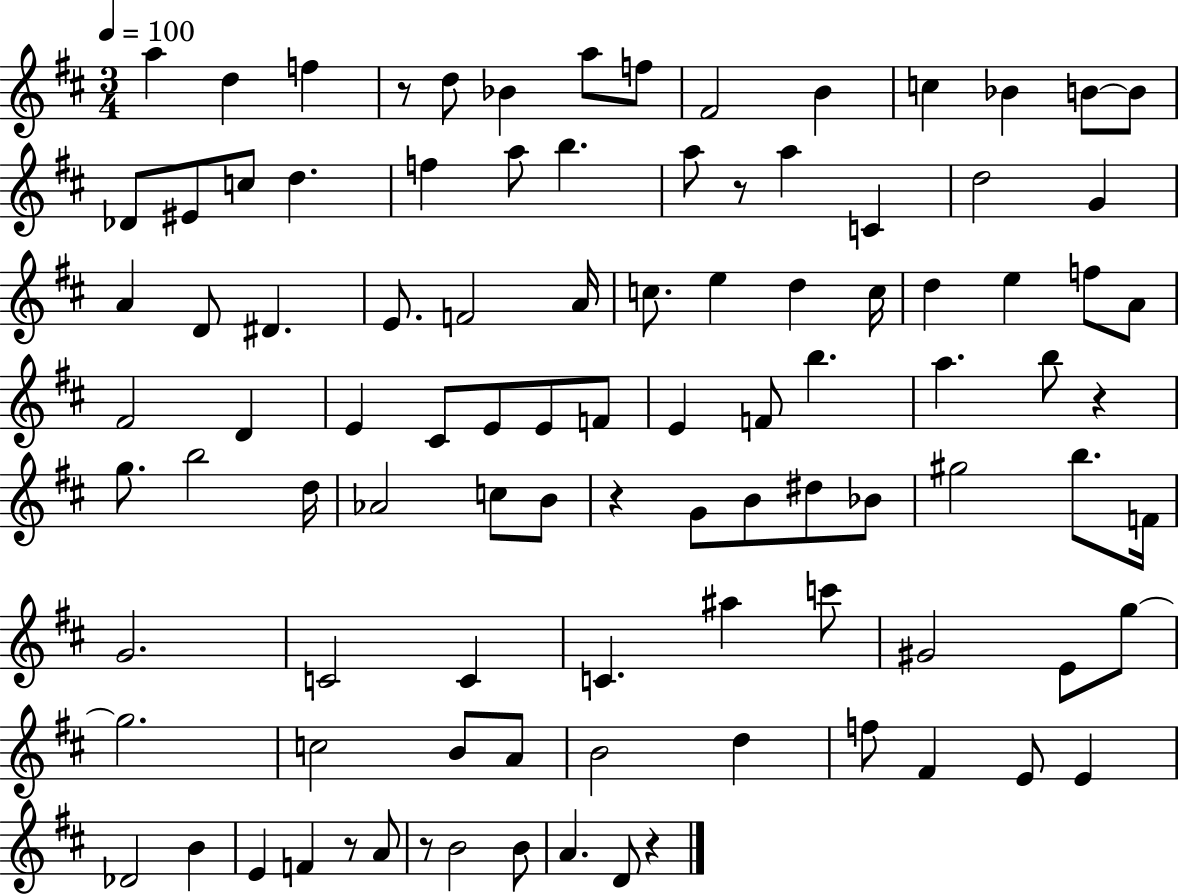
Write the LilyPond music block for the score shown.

{
  \clef treble
  \numericTimeSignature
  \time 3/4
  \key d \major
  \tempo 4 = 100
  a''4 d''4 f''4 | r8 d''8 bes'4 a''8 f''8 | fis'2 b'4 | c''4 bes'4 b'8~ b'8 | \break des'8 eis'8 c''8 d''4. | f''4 a''8 b''4. | a''8 r8 a''4 c'4 | d''2 g'4 | \break a'4 d'8 dis'4. | e'8. f'2 a'16 | c''8. e''4 d''4 c''16 | d''4 e''4 f''8 a'8 | \break fis'2 d'4 | e'4 cis'8 e'8 e'8 f'8 | e'4 f'8 b''4. | a''4. b''8 r4 | \break g''8. b''2 d''16 | aes'2 c''8 b'8 | r4 g'8 b'8 dis''8 bes'8 | gis''2 b''8. f'16 | \break g'2. | c'2 c'4 | c'4. ais''4 c'''8 | gis'2 e'8 g''8~ | \break g''2. | c''2 b'8 a'8 | b'2 d''4 | f''8 fis'4 e'8 e'4 | \break des'2 b'4 | e'4 f'4 r8 a'8 | r8 b'2 b'8 | a'4. d'8 r4 | \break \bar "|."
}